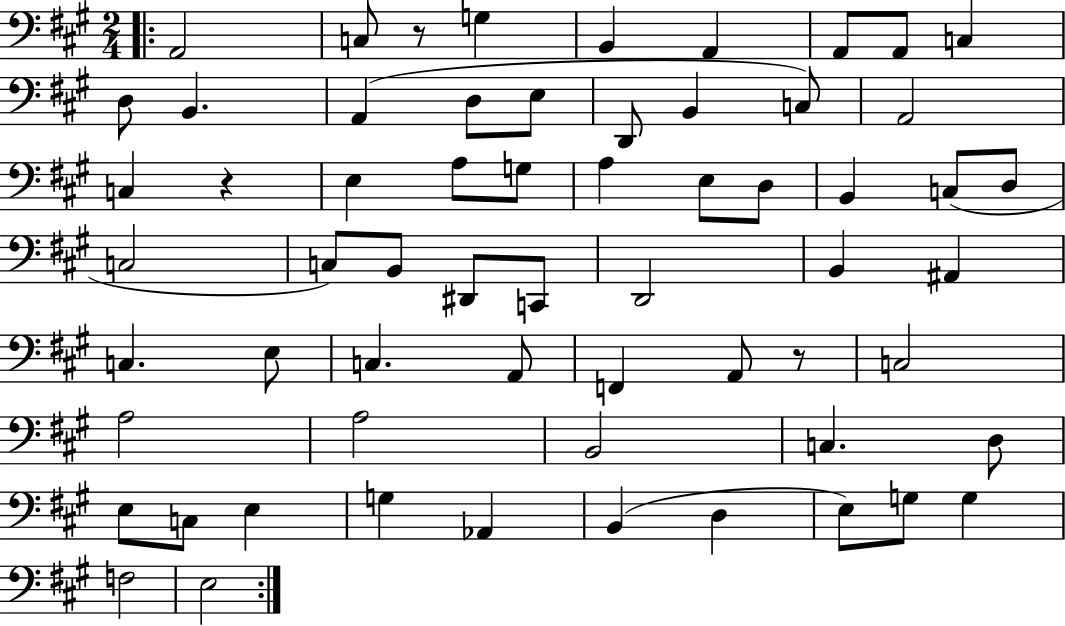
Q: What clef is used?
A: bass